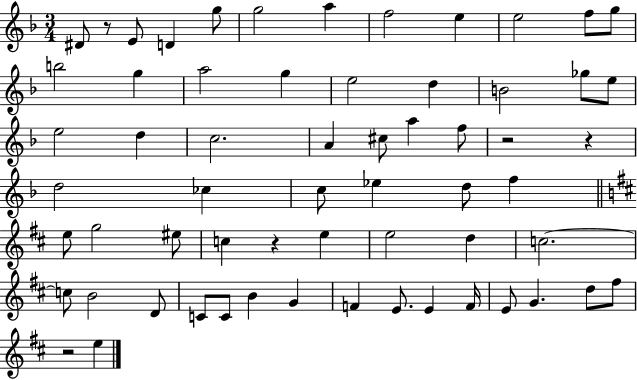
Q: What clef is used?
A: treble